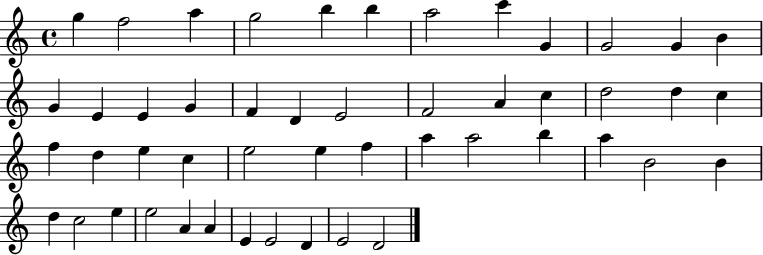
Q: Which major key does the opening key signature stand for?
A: C major